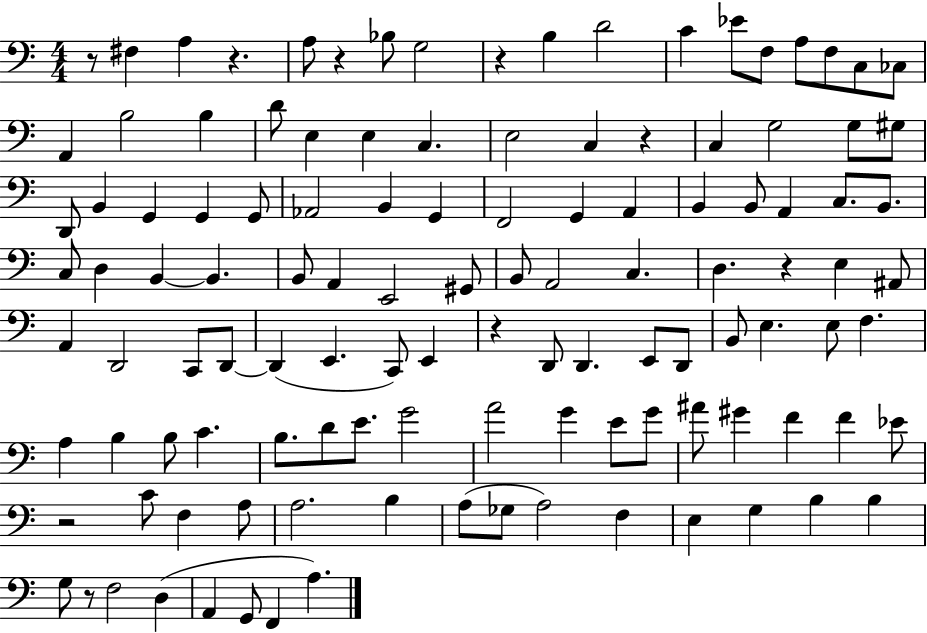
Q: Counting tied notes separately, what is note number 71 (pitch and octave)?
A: E3